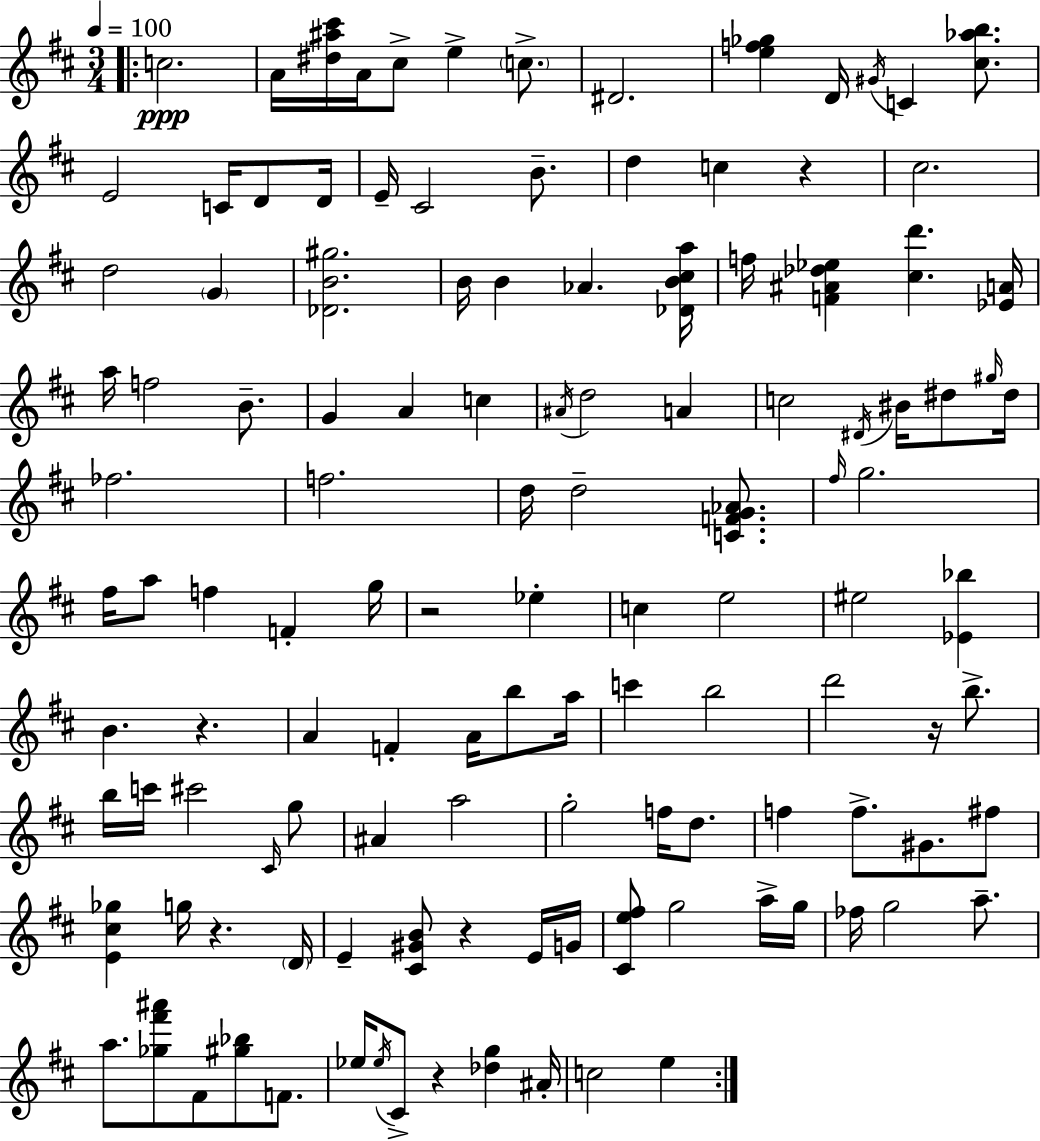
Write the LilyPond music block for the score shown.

{
  \clef treble
  \numericTimeSignature
  \time 3/4
  \key d \major
  \tempo 4 = 100
  \repeat volta 2 { \bar ".|:" c''2.\ppp | a'16 <dis'' ais'' cis'''>16 a'16 cis''8-> e''4-> \parenthesize c''8.-> | dis'2. | <e'' f'' ges''>4 d'16 \acciaccatura { gis'16 } c'4 <cis'' aes'' b''>8. | \break e'2 c'16 d'8 d'16 | e'16-- cis'2 b'8.-- | d''4 c''4 r4 | cis''2. | \break d''2 \parenthesize g'4 | <des' b' gis''>2. | b'16 b'4 aes'4. <des' b' cis'' a''>16 | f''16 <f' ais' des'' ees''>4 <cis'' d'''>4. <ees' a'>16 | \break a''16 f''2 b'8.-- | g'4 a'4 c''4 | \acciaccatura { ais'16 } d''2 a'4 | c''2 \acciaccatura { dis'16 } bis'16 dis''8 \grace { gis''16 } dis''16 | \break fes''2. | f''2. | d''16 d''2-- <c' f' g' aes'>8. | \grace { fis''16 } g''2. | \break fis''16 a''8 f''4 f'4-. g''16 | r2 ees''4-. | c''4 e''2 | eis''2 <ees' bes''>4 | \break b'4. r4. | a'4 f'4-. a'16 b''8 a''16 | c'''4 b''2 | d'''2 r16 b''8.-> | \break b''16 c'''16 cis'''2 \grace { cis'16 } g''8 | ais'4 a''2 | g''2-. f''16 d''8. | f''4 f''8.-> gis'8. fis''8 | \break <e' cis'' ges''>4 g''16 r4. \parenthesize d'16 | e'4-- <cis' gis' b'>8 r4 e'16 g'16 | <cis' e'' fis''>8 g''2 a''16-> g''16 | fes''16 g''2 a''8.-- | \break a''8. <ges'' fis''' ais'''>8 fis'8 <gis'' bes''>8 f'8. | ees''16 \acciaccatura { ees''16 } cis'8-> r4 <des'' g''>4 ais'16-. | c''2 e''4 | }
}